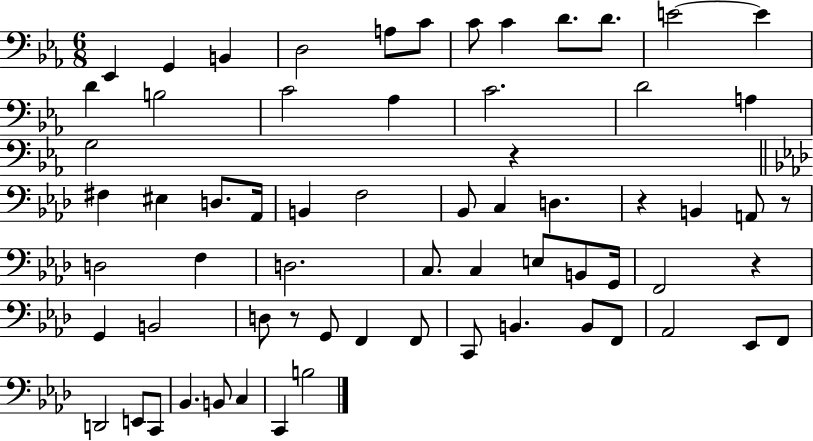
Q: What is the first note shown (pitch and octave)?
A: Eb2